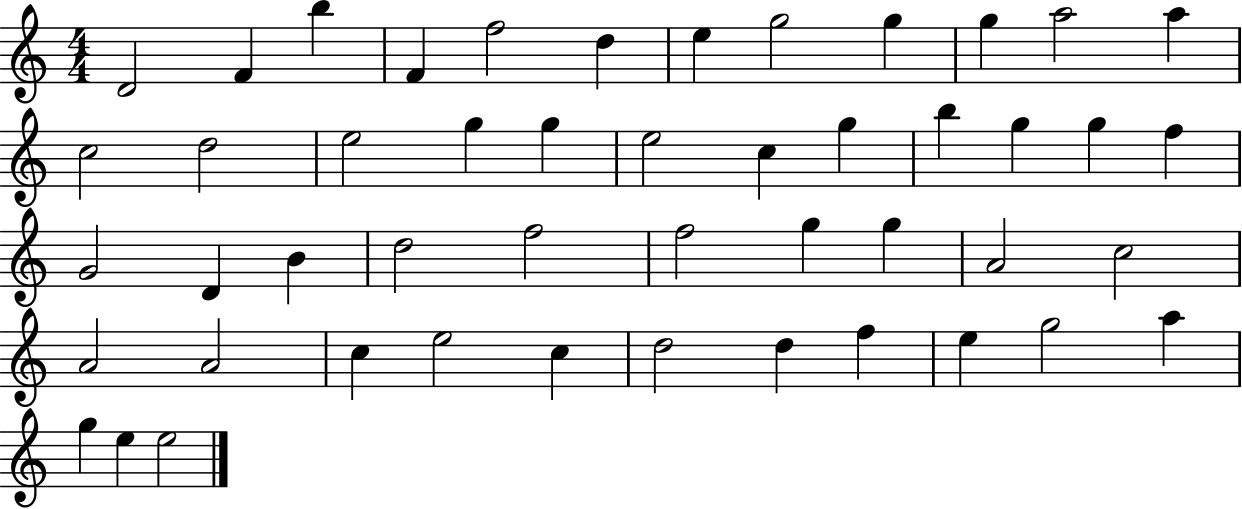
D4/h F4/q B5/q F4/q F5/h D5/q E5/q G5/h G5/q G5/q A5/h A5/q C5/h D5/h E5/h G5/q G5/q E5/h C5/q G5/q B5/q G5/q G5/q F5/q G4/h D4/q B4/q D5/h F5/h F5/h G5/q G5/q A4/h C5/h A4/h A4/h C5/q E5/h C5/q D5/h D5/q F5/q E5/q G5/h A5/q G5/q E5/q E5/h